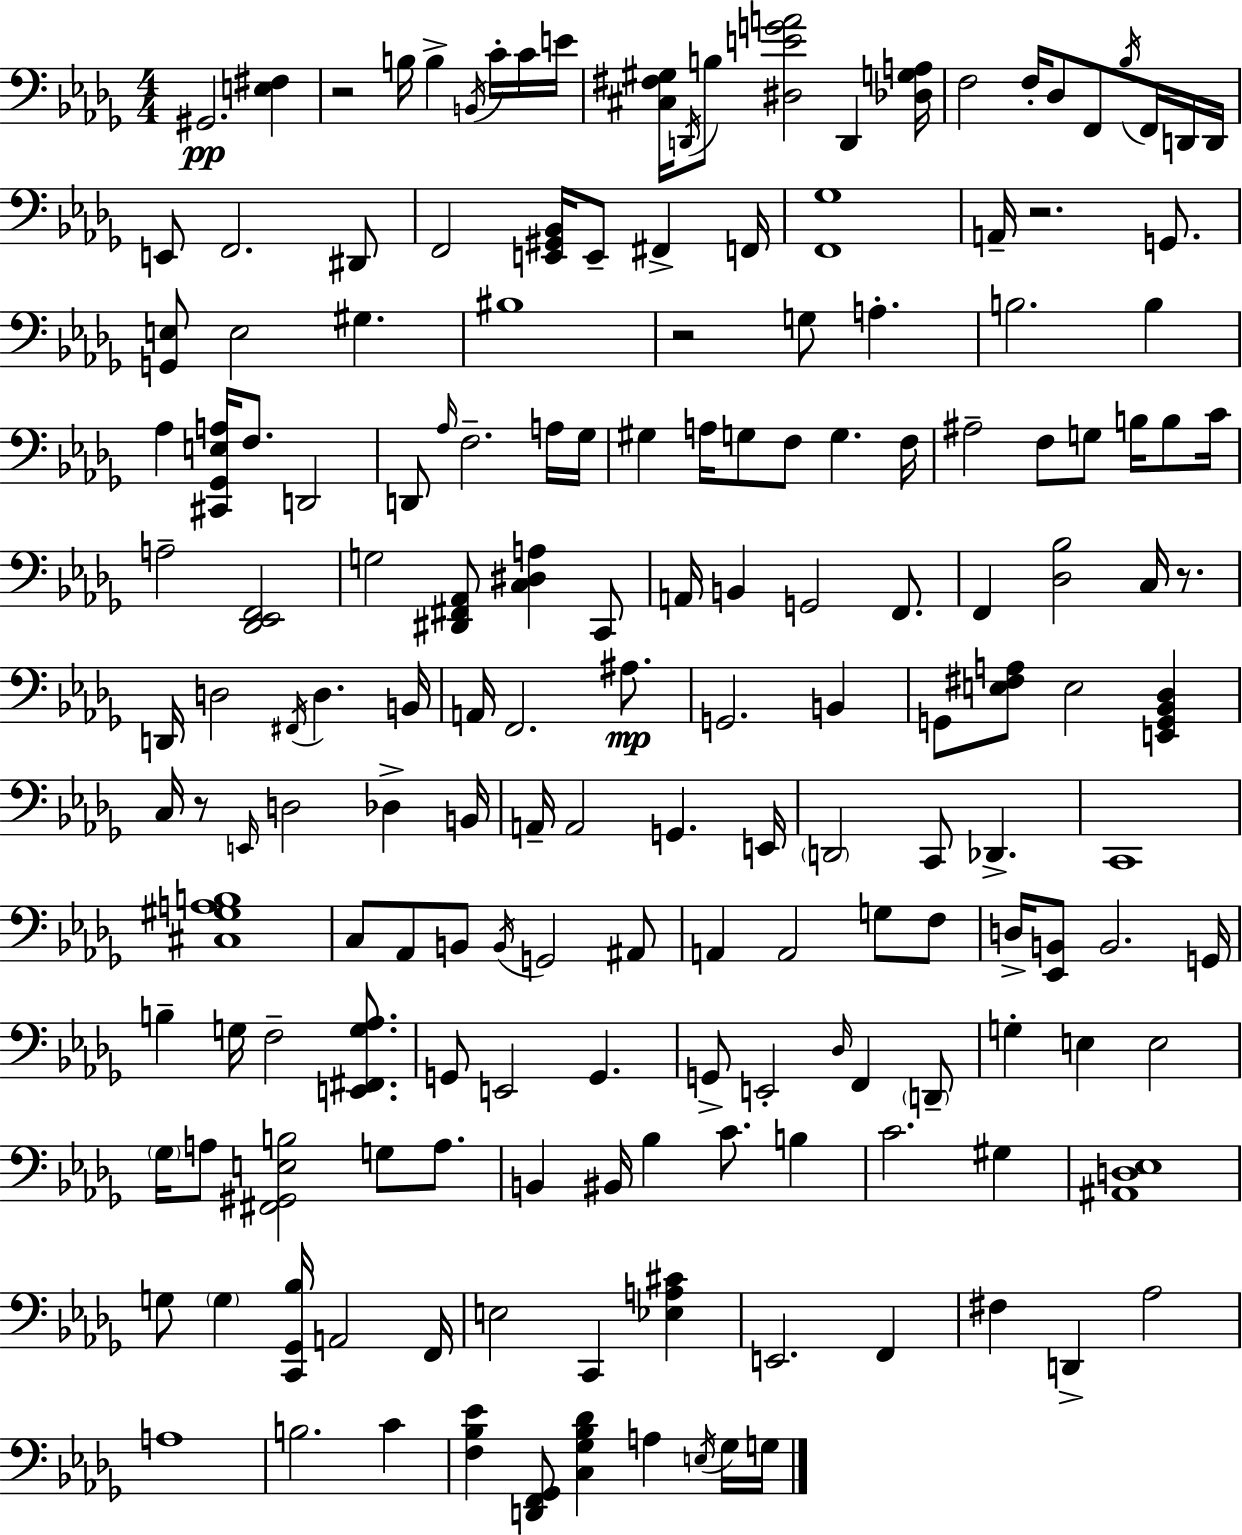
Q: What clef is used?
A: bass